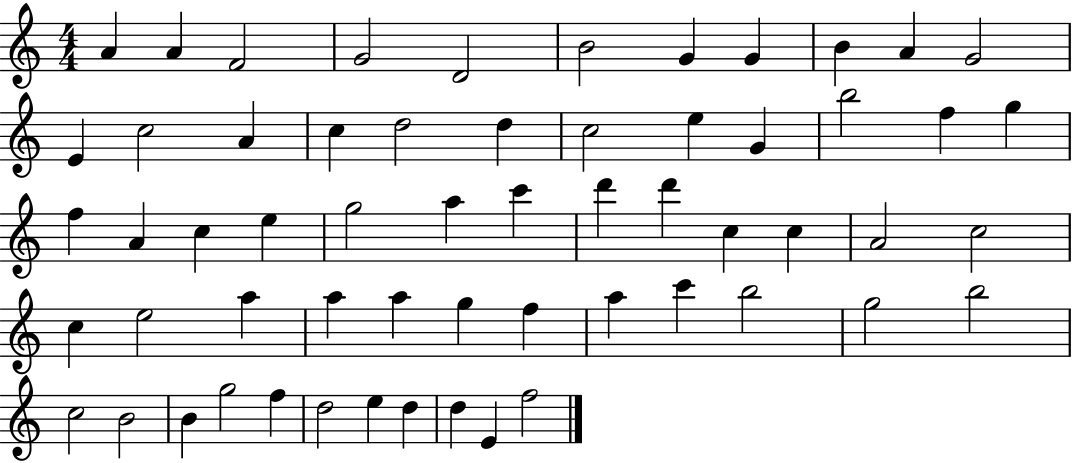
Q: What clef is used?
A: treble